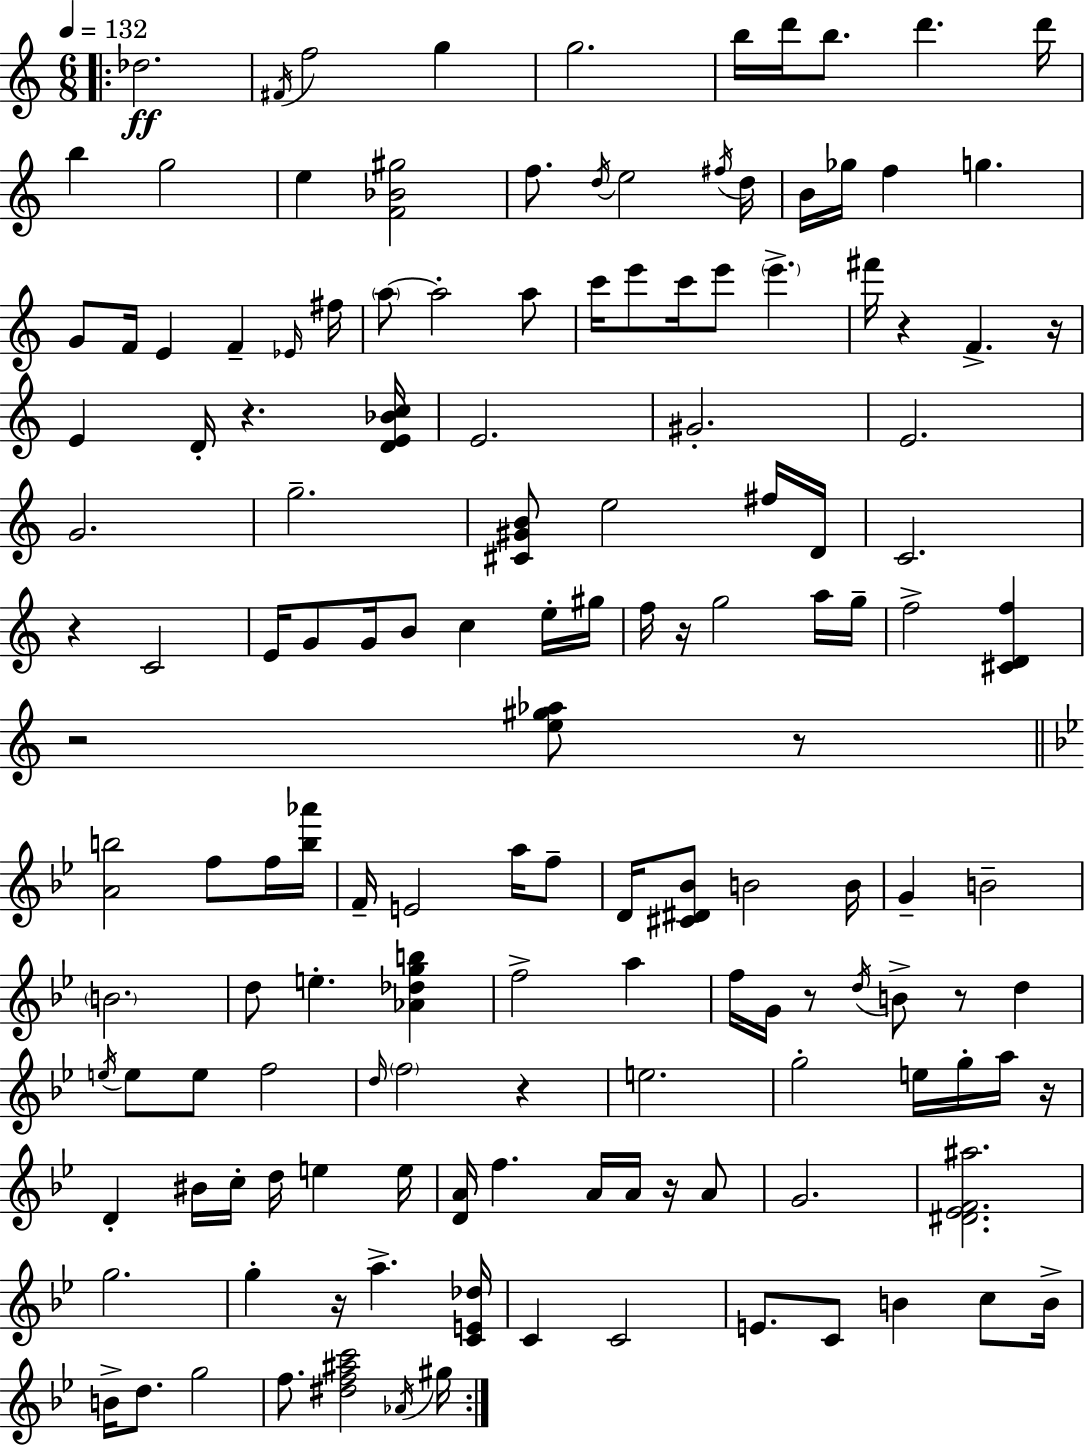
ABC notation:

X:1
T:
M:6/8
L:1/8
Q:1/4=132
K:C
|: !ff!_d6 | {/^F/2} =f4 g2 | g6 | b/2 d'/2 b3/2 d'3 d'/2 |
b2 g4 | e2 [F_B^g]4 | f3/2 {/d/2} e4 {/^f/2} d/2 | B/2 _g/2 f2 =g3 |
G F/2 E2 !tenuto!F2 {_E/2} ^f/2 | a- .a4 a | c'/2 e' c'/2 e' !accent!e'3 | ^f'/2 z2 !accent!=F3 z/2 |
E2 .D/2 z3 [DE_Bc]/2 | E6 | .^G6 | E6 |
G6 | !tenuto!g6 | [^C^GB] e4 ^f/2 D/2 | C6 |
z2 C4 | E/2 G G/2 B c2 .e/2 ^g/2 | f/2 z/2 g4 a/2 !tenuto!g/2 | !accent!f4 [^CDf]2 |
z4 [e^g_a] z ||
K:Bb
[A=b]4 f f/2 [=b_a']/2 | !tenuto!F/2 =E4 a/2 !tenuto!f | D/2 [^C^DB] =B4 =B/2 | !tenuto!G2 !tenuto!=B4 |
=B6 | d .=e3 [_A_dg=b]2 | !accent!f4 a2 | f/2 G/2 z {/d/2} !accent!=B z d2 |
{/=e/2} =e =e f4 | {d/2} f4 z2 | =e6 | .g4 =e/2 .g/2 a/2 z/2 |
.D2 ^B/2 .c/2 d/2 =e2 =e/2 | [DA]/2 f3 A/2 A/2 z/2 A | G6 | [^DEF^a]6 |
g6 | .g2 z/2 !accent!a3 [C=E_d]/2 | C2 C4 | =E3/2 C =B2 c !accent!=B/2 |
!accent!=B/2 d3/2 g4 | f3/2 [^df^ac']4 {/_A/2} ^g/2 :|